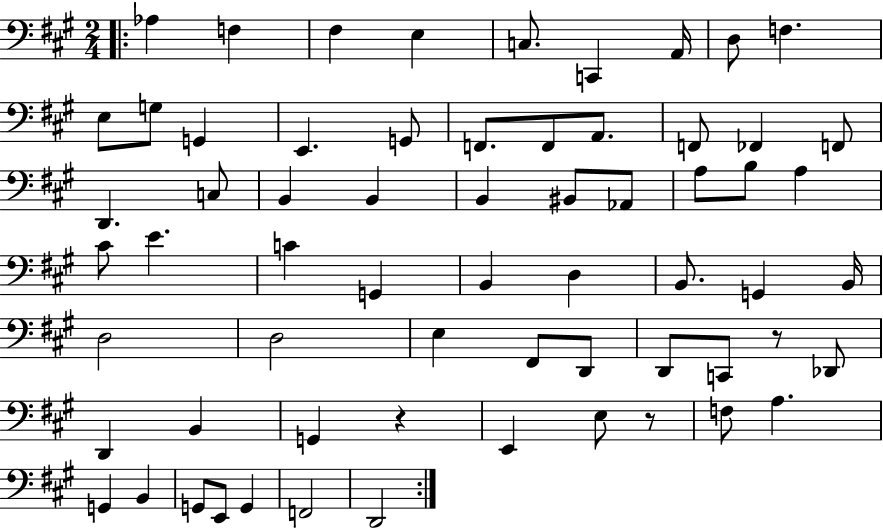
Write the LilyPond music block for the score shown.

{
  \clef bass
  \numericTimeSignature
  \time 2/4
  \key a \major
  \repeat volta 2 { \bar ".|:" aes4 f4 | fis4 e4 | c8. c,4 a,16 | d8 f4. | \break e8 g8 g,4 | e,4. g,8 | f,8. f,8 a,8. | f,8 fes,4 f,8 | \break d,4. c8 | b,4 b,4 | b,4 bis,8 aes,8 | a8 b8 a4 | \break cis'8 e'4. | c'4 g,4 | b,4 d4 | b,8. g,4 b,16 | \break d2 | d2 | e4 fis,8 d,8 | d,8 c,8 r8 des,8 | \break d,4 b,4 | g,4 r4 | e,4 e8 r8 | f8 a4. | \break g,4 b,4 | g,8 e,8 g,4 | f,2 | d,2 | \break }
}